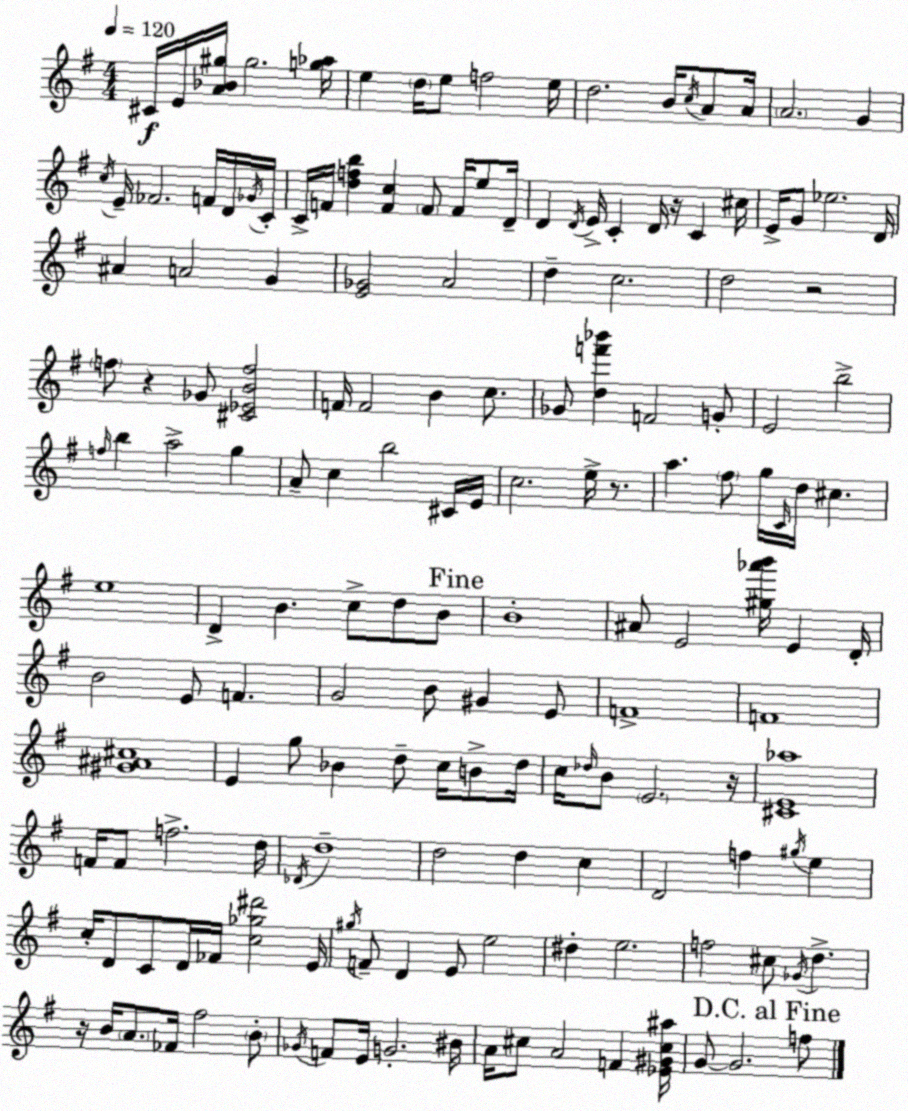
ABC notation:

X:1
T:
M:4/4
L:1/8
Q:1/4=120
K:Em
!f!^C/2 E/2 [A_B^g]/2 ^g6 [=g_a]/2 | e2 d/2 e =f4 e/2 | d6 B/2 {/c/2} A A/2 | A6 G2 |
{/c/2} !tenuto!E/2 _F6 =F/2 D/2 {/_G/2} .C/2 | !accent!C/2 =F/2 [d=fb]2 [=Fc]2 =F =F/2 e !tenuto!D/2 | D2 {/D/2} !accent!E/2 .C2 D/2 z/2 C2 ^c/2 | !accent!E/2 G _e6 D/2 |
^A2 =A4 G2 | [E_G]4 A4 | !tenuto!d2 c6 | d4 z4 |
=f z2 _G [^C_EB=f]4 | =F/2 =F4 B2 c3/2 | _G [d=f'_b']2 =F4 .=G | E4 !accent!b4 |
{=f/2} b2 !accent!a4 g2 | !tenuto!A c2 b4 ^C/2 E/2 | c6 !accent!e/2 z3/2 | a3 f g/2 {C/2} d/2 ^c3 |
e8 | !accent!D2 B3 !accent!c d B "^Fine"| .B8 | ^A E4 [^g_a'b']/2 E2 .D/2 |
B4 E =F3 | G4 B ^G2 E | !accent!=F8 | =F8 |
[^G^A^c]8 | E2 g _B2 !tenuto!d c/2 !accent!=B d/2 | c/2 {_d/2} B E6 z/2 | [^CE_a]8 |
=F/2 =F !accent!=f6 d/2 | {/_D/2} !tenuto!=d8 | d4 d2 c2 | D4 =f2 {/^g/2} e2 |
.c/2 D C D/2 _F/2 [c_g^d']4 E/2 | {/^g/2} !tenuto!=F D2 E e4 | .^d2 e6 | =f4 ^c {/_G/2} !accent!d3 |
z/2 B/2 A3/2 _F/2 ^f4 .B | {/_G/2} =F E/2 .=G6 ^B/2 | A/2 ^c A4 =F2 [_E^G^c^a]/2 | G- G6 =f "^D.C. al Fine"|]